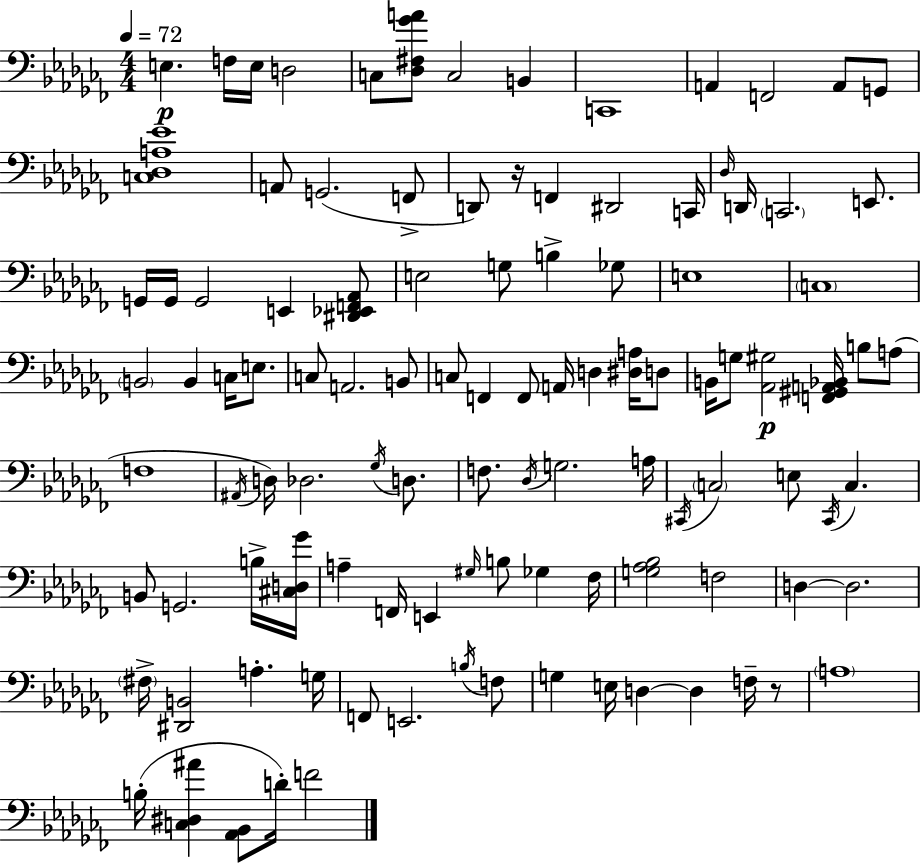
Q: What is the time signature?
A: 4/4